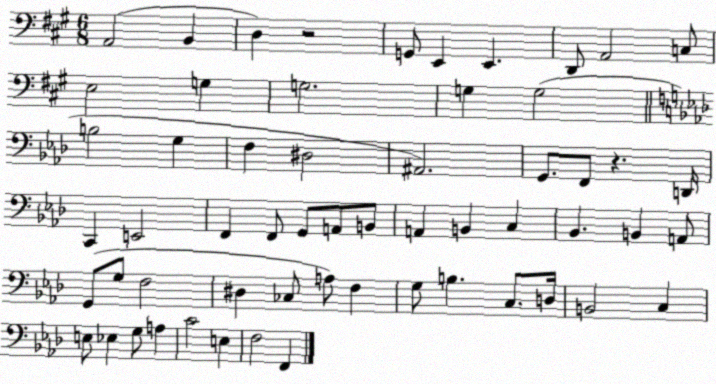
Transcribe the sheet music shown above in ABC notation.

X:1
T:
M:6/8
L:1/8
K:A clef=bass
(A,,4 B,,2 | D,2) z4 | =G,, E,,2 E,,3 | D,, A,,4 =C, |
E,4 =G,2 | =G,6 | =G,2 (=G,4 ||
K:Fm clef=bass
=B,4 G,2 | F,2 ^D,4 | ^A,,6) | G,,3/2 F,, z3 =D,,/2 |
C,,2 =E,,4 | F,,2 F,, G,, =A,, =B,, | =A,,2 =B,,2 C,2 | B,,3 =B,,2 =A,, |
(G,, G, F,4 | ^D,2 _C, =A,) F,2 | G, =B,3 C,3/2 =D,/2 | =B,,4 C,2 |
=E, _E,2 G, =A,2 | C4 =E,2 | F,4 F,,2 |]